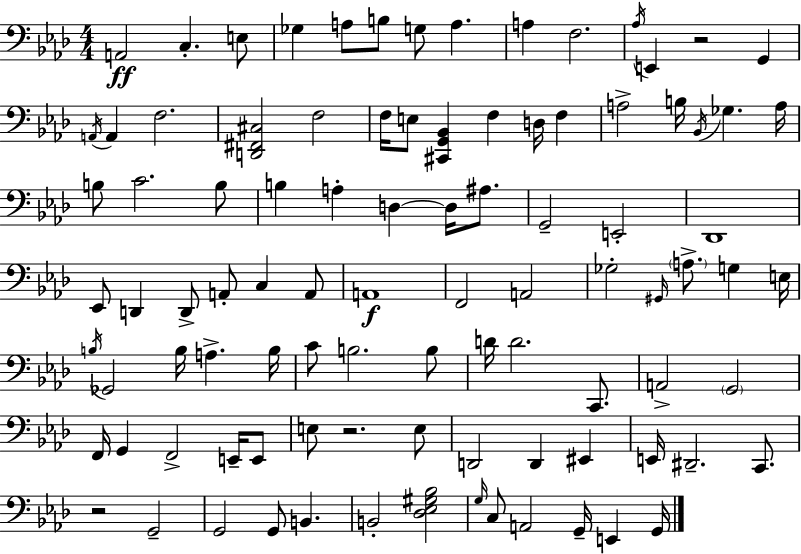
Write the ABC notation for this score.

X:1
T:
M:4/4
L:1/8
K:Fm clef=bass
!ff!=A,,4 .C,3 =E, | _G,2 =A, =B, =G, =A,3 | =A,2 F,6 | {/A,/2} =E,,2 z4 G,,2 |
{/=A,,/2} =A,,2 F,6 | [=D,,^F,,^C,]4 =F,4 | F,/2 =E, [^C,,G,,B,,]2 F,2 =D,/2 F,2 | !accent!=A,4 =B,/2 {/_B,,/2} _G,3 =A,/2 |
=B, C6 =B, | =B,2 .=A,2 =D,2- =D,/2 ^A,3/2 | !tenuto!G,,4 .=E,,4 | D,,8 |
E,, =D,,2 !accent!=D,, .=A,, C,2 =A,, | !f!=A,,8 | F,,4 =A,,4 | ._G,4 {^G,,/2} !accent!=A,3/2 =G,2 =E,/2 |
{/=B,/2} _G,,4 =B,/2 !accent!=A,3 =B,/2 | C =B,6 =B, | =D/2 =D6 C,,3/2 | !accent!=A,,4 G,,4 |
F,,/2 G,,2 !accent!F,,4 !tenuto!=E,,/2 =E,, | =E, z6 =E, | =D,,4 =D,,2 ^E,,2 | =E,,/2 !tenuto!^D,,6 C,,3/2 |
z4 !tenuto!G,,4 | G,,4 G,, =B,,3 | .=B,,4 [D,E,^G,_B,]4 | {G,/2} C, =A,,4 !tenuto!G,,/2 =E,,2 G,,/2 |]